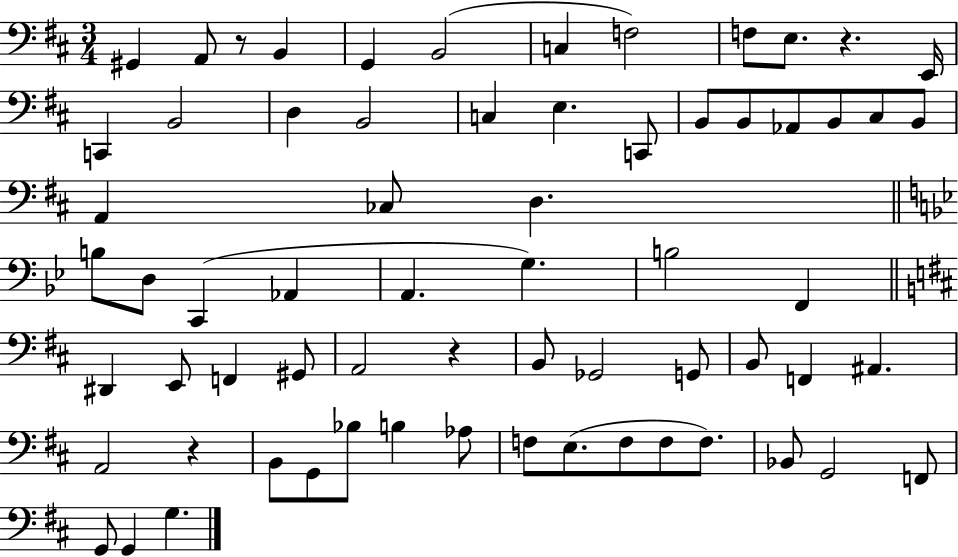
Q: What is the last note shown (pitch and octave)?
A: G3